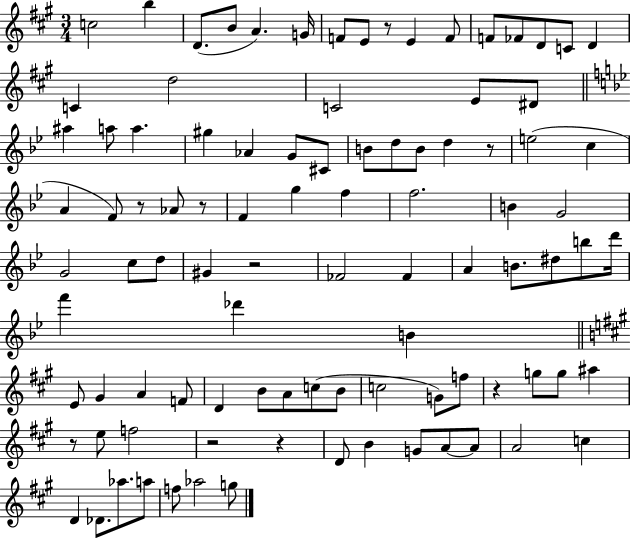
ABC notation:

X:1
T:
M:3/4
L:1/8
K:A
=c4 b2 | (D3/2 B A3) =G/2 | =F E z E2 =F | =F _F D =C D2 |
=C2 d4 | =C4 E ^D ||
K:Gm
^a2 =a =a3 | ^g2 _A2 =G ^C | =B d =B d2 z | (=e4 c2 |
A2 F) z _A z | F2 g2 f2 | f6 | =B2 G4 |
G4 c d | ^G2 z4 | _F4 _F2 | A2 =B3/2 ^d =b =d'/2 |
f'2 _d'2 =B2 ||
K:A
E G2 A2 =F | D2 B A (=c B | =c4 =G) =f | z2 =g =g ^a2 |
z e =f4 | z4 z2 | D B2 =G A- A | A4 =c2 |
D2 _D3/2 _a3/2 =a | =f _a4 =g |]